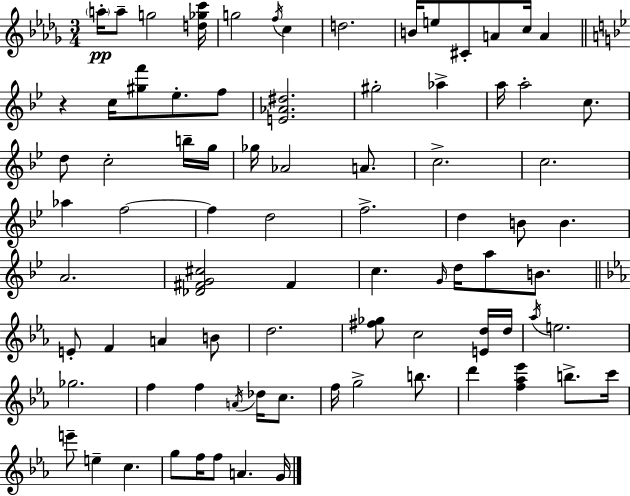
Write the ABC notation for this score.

X:1
T:
M:3/4
L:1/8
K:Bbm
!pp!.=a/2 !tenuto!=a =g4 [=d_gc']/2 | =g4 {/f/2} c2 | =d6 | =B/2 =e .^C =A =c/2 =A2 ||
K:Bb
z2 c/2 [^gf'] .e3/2 f | [=E_A^d]6 | .^g4 !accent!_a2 | a/2 .a4 c3/2 |
d .c4 !tenuto!=b/2 g/2 | _g/2 _A4 =A3/2 | !accent!c6 | c6 |
_a2 f4- | f2 d4 | !accent!f6 | d2 =B =B3 |
A6 | [_D^FG^c]4 ^F2 | c3 {G/2} d/2 a =B3/2 ||
K:Eb
.=E F2 =A2 =B | d6 | [^f_g] c4 [=Ed]/2 d/2 | {/a/2} =e6 |
_g6 | f2 f2 {/=A/2} _d/2 c3/2 | f/2 !accent!g4 =b3/2 | d'2 [fae']2 !accent!=b3/2 c'/2 |
!tenuto!=e' !tenuto!=e2 c3 | g f/2 f =A3 G/2 |]